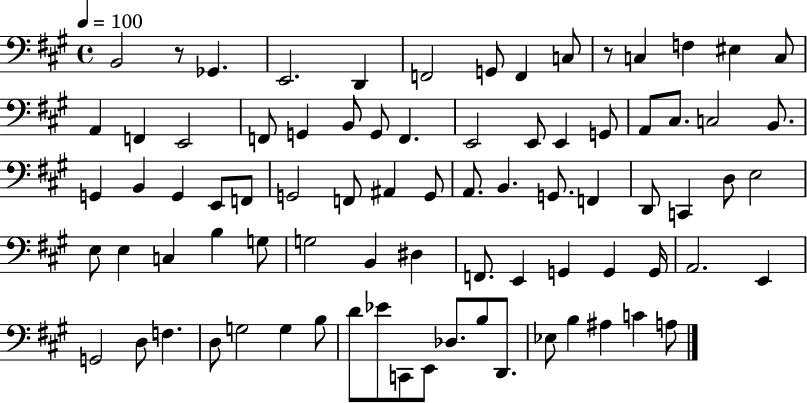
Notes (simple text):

B2/h R/e Gb2/q. E2/h. D2/q F2/h G2/e F2/q C3/e R/e C3/q F3/q E#3/q C3/e A2/q F2/q E2/h F2/e G2/q B2/e G2/e F2/q. E2/h E2/e E2/q G2/e A2/e C#3/e. C3/h B2/e. G2/q B2/q G2/q E2/e F2/e G2/h F2/e A#2/q G2/e A2/e. B2/q. G2/e. F2/q D2/e C2/q D3/e E3/h E3/e E3/q C3/q B3/q G3/e G3/h B2/q D#3/q F2/e. E2/q G2/q G2/q G2/s A2/h. E2/q G2/h D3/e F3/q. D3/e G3/h G3/q B3/e D4/e Eb4/e C2/e E2/e Db3/e. B3/e D2/e. Eb3/e B3/q A#3/q C4/q A3/e